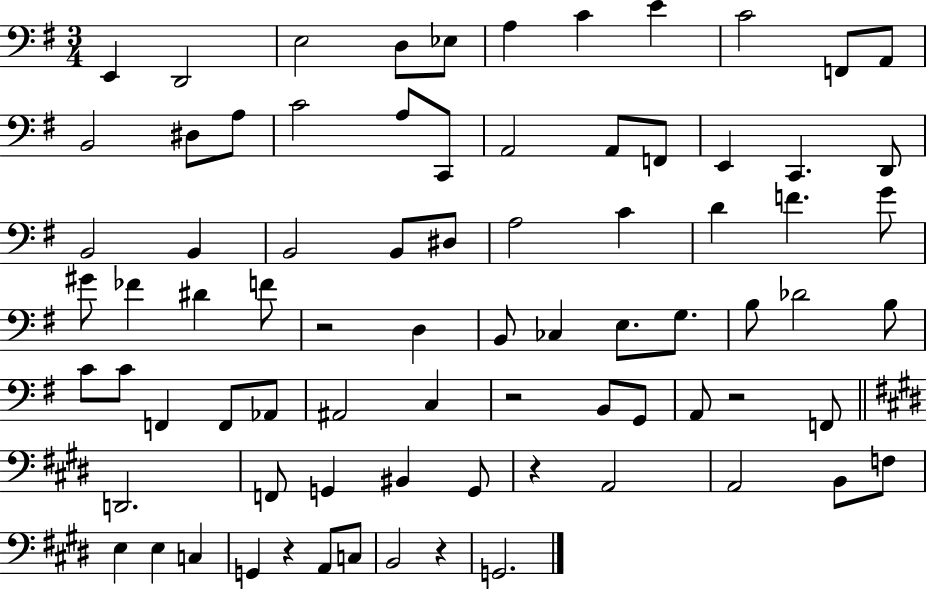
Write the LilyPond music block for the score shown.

{
  \clef bass
  \numericTimeSignature
  \time 3/4
  \key g \major
  e,4 d,2 | e2 d8 ees8 | a4 c'4 e'4 | c'2 f,8 a,8 | \break b,2 dis8 a8 | c'2 a8 c,8 | a,2 a,8 f,8 | e,4 c,4. d,8 | \break b,2 b,4 | b,2 b,8 dis8 | a2 c'4 | d'4 f'4. g'8 | \break gis'8 fes'4 dis'4 f'8 | r2 d4 | b,8 ces4 e8. g8. | b8 des'2 b8 | \break c'8 c'8 f,4 f,8 aes,8 | ais,2 c4 | r2 b,8 g,8 | a,8 r2 f,8 | \break \bar "||" \break \key e \major d,2. | f,8 g,4 bis,4 g,8 | r4 a,2 | a,2 b,8 f8 | \break e4 e4 c4 | g,4 r4 a,8 c8 | b,2 r4 | g,2. | \break \bar "|."
}